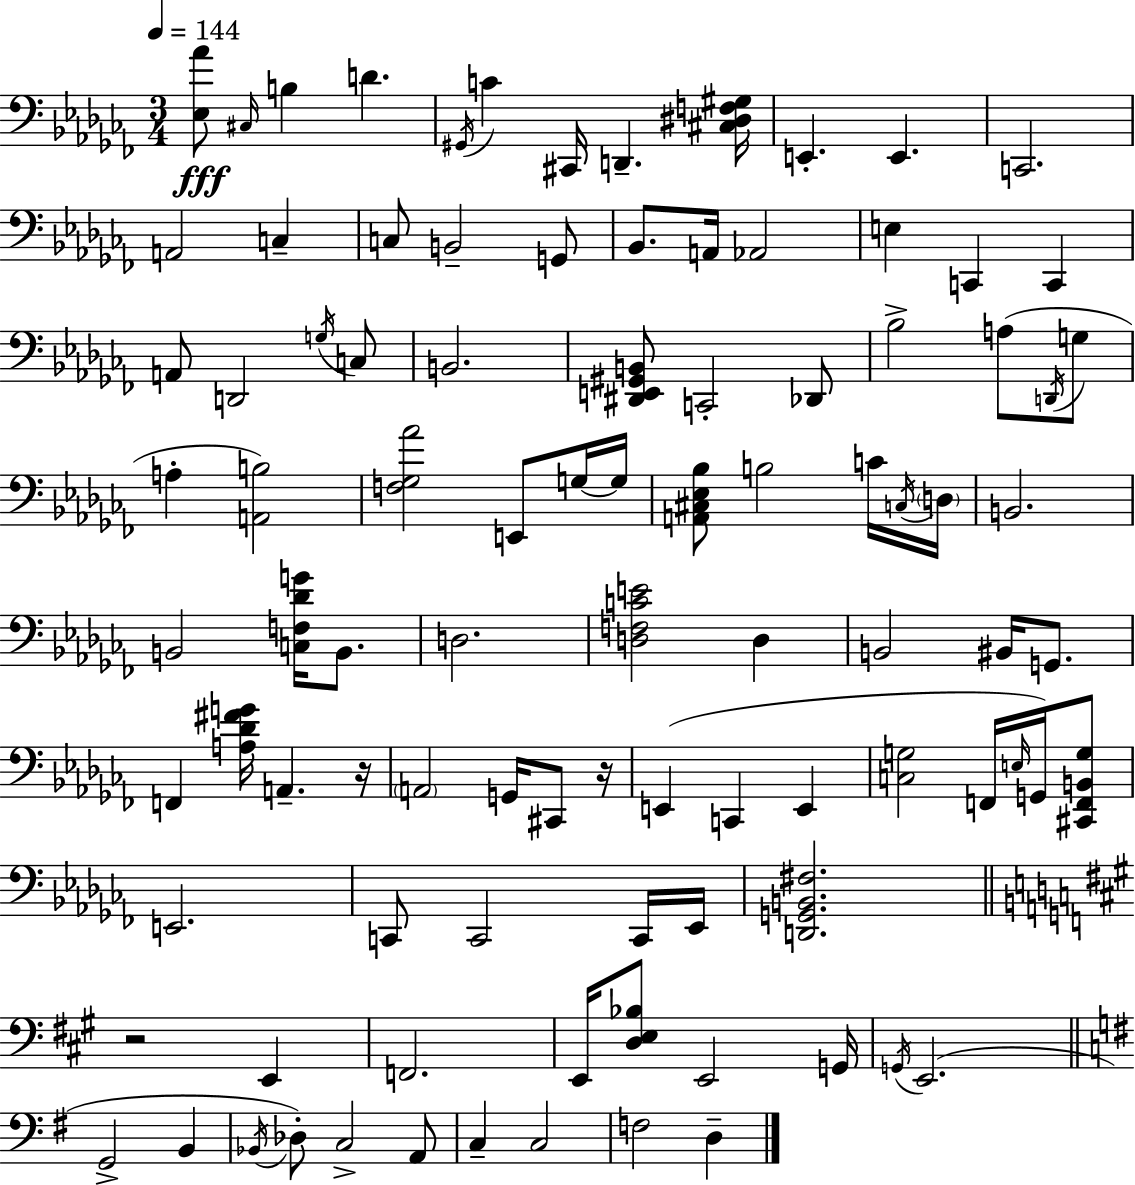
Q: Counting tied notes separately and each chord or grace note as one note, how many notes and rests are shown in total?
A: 97